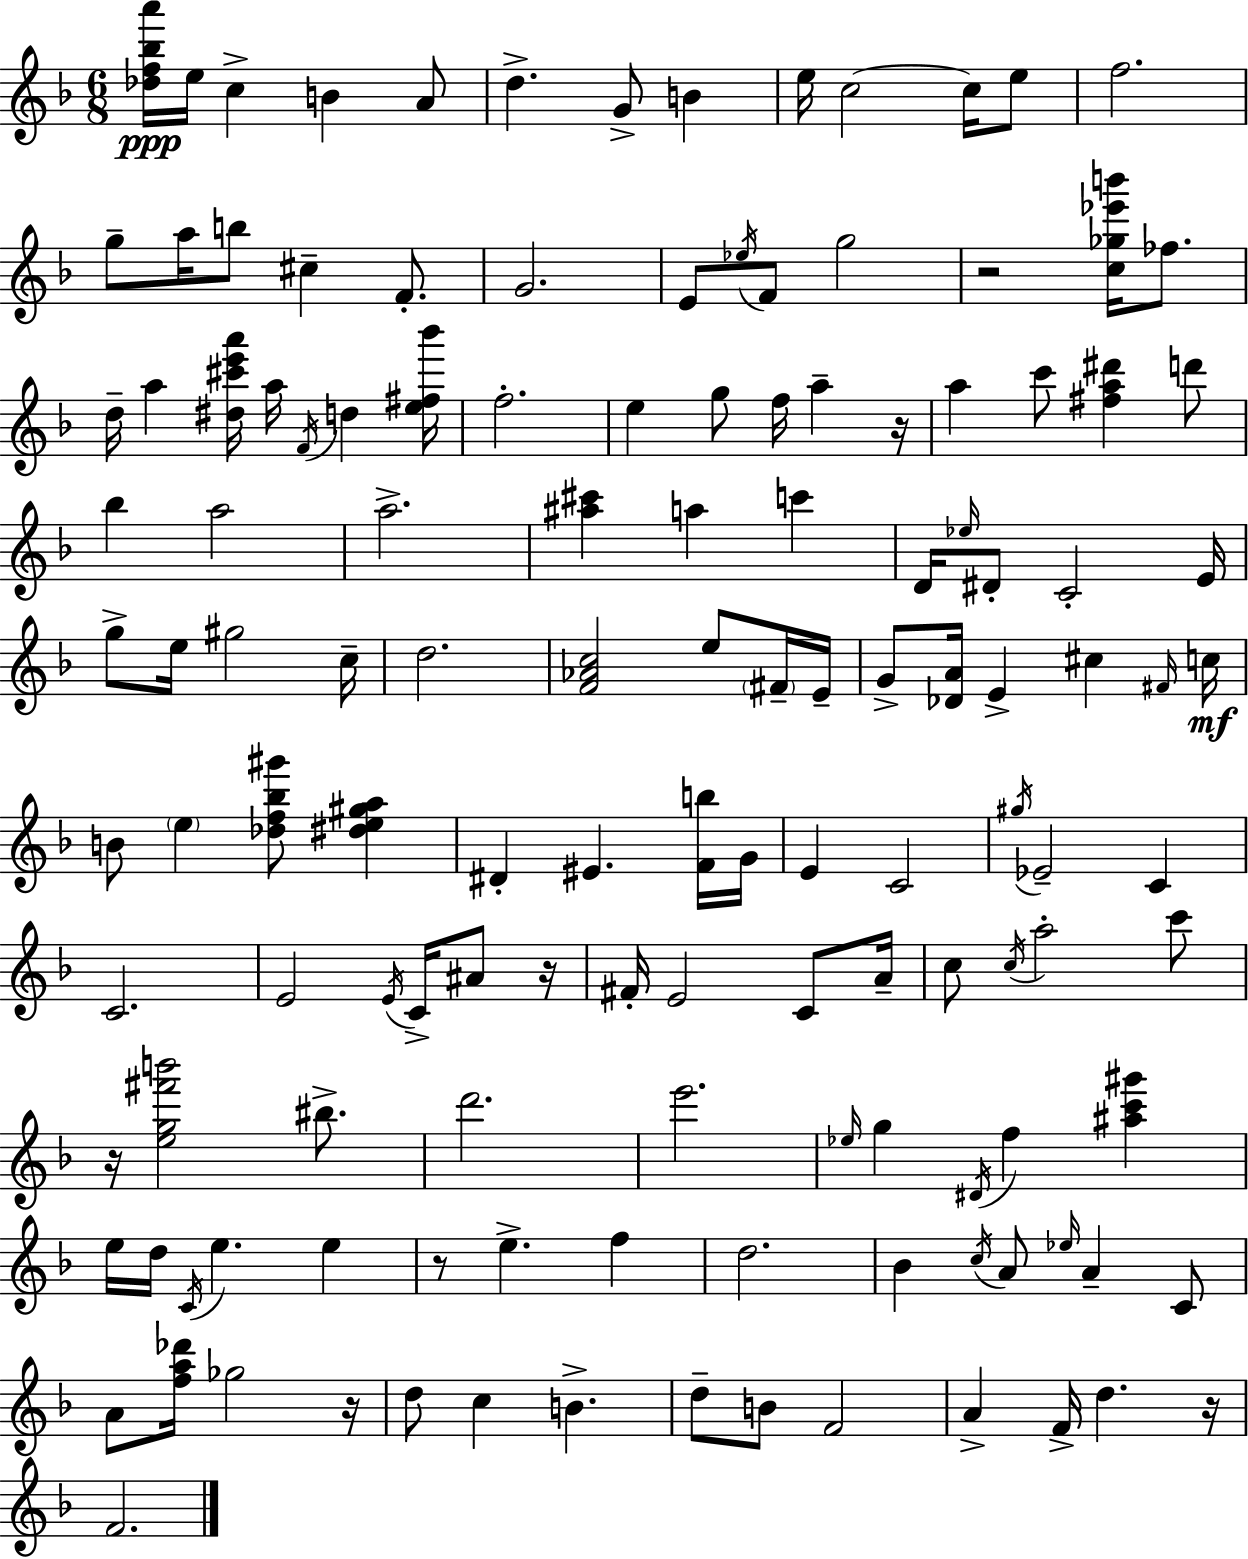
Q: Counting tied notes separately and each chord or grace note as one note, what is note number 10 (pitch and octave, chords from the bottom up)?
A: C5